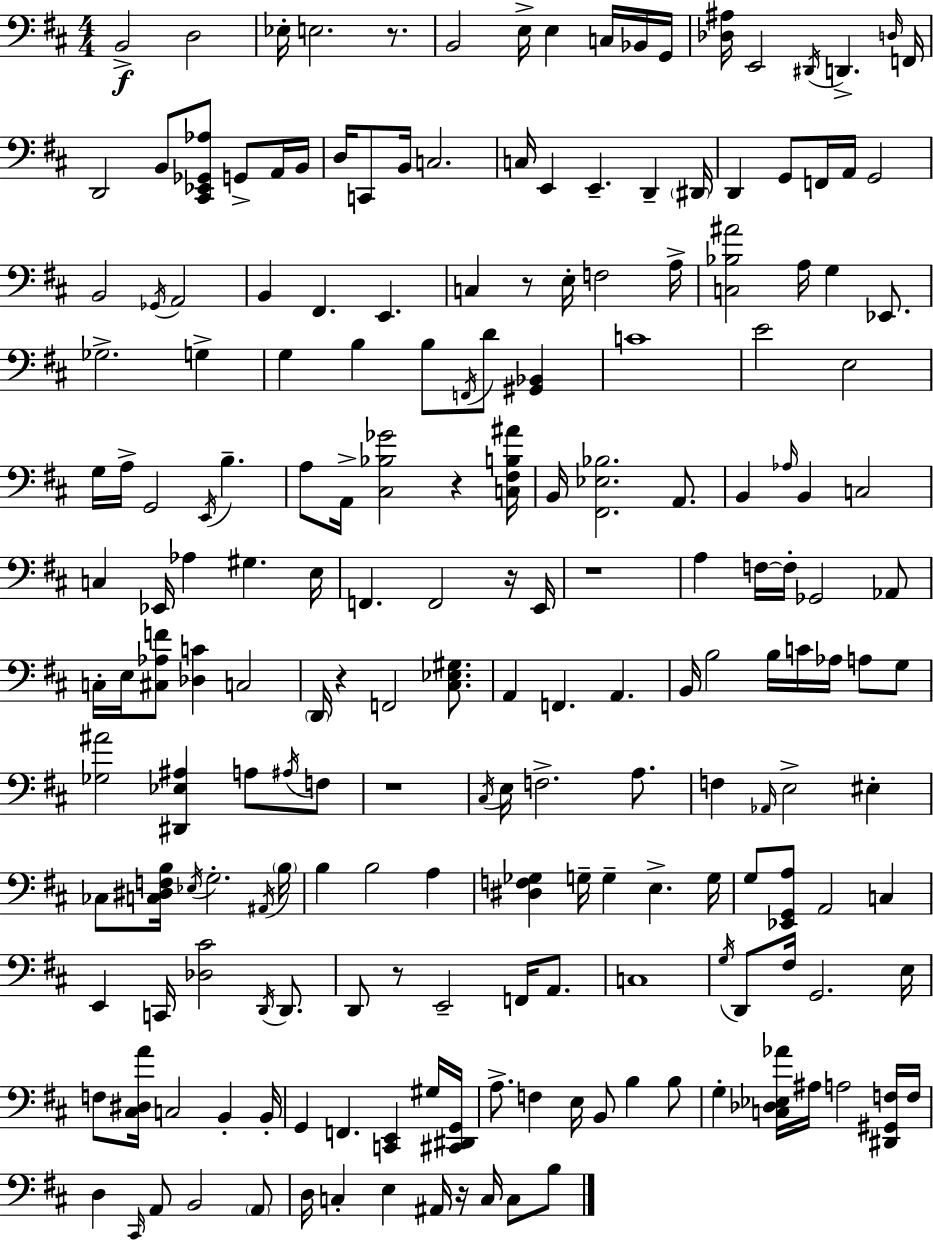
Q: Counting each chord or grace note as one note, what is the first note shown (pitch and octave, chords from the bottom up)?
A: B2